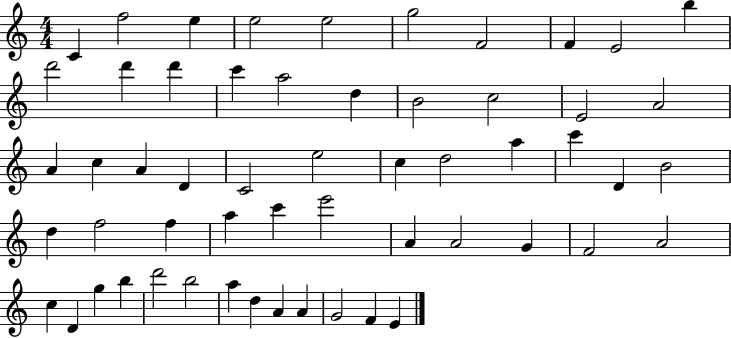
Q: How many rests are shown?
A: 0